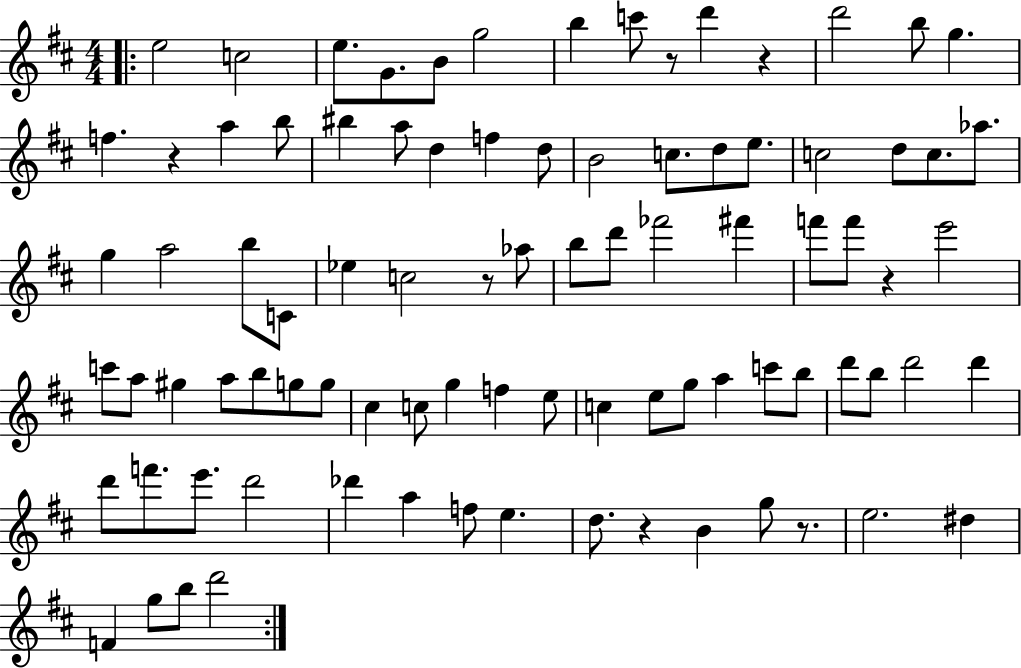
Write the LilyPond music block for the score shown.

{
  \clef treble
  \numericTimeSignature
  \time 4/4
  \key d \major
  \repeat volta 2 { \bar ".|:" e''2 c''2 | e''8. g'8. b'8 g''2 | b''4 c'''8 r8 d'''4 r4 | d'''2 b''8 g''4. | \break f''4. r4 a''4 b''8 | bis''4 a''8 d''4 f''4 d''8 | b'2 c''8. d''8 e''8. | c''2 d''8 c''8. aes''8. | \break g''4 a''2 b''8 c'8 | ees''4 c''2 r8 aes''8 | b''8 d'''8 fes'''2 fis'''4 | f'''8 f'''8 r4 e'''2 | \break c'''8 a''8 gis''4 a''8 b''8 g''8 g''8 | cis''4 c''8 g''4 f''4 e''8 | c''4 e''8 g''8 a''4 c'''8 b''8 | d'''8 b''8 d'''2 d'''4 | \break d'''8 f'''8. e'''8. d'''2 | des'''4 a''4 f''8 e''4. | d''8. r4 b'4 g''8 r8. | e''2. dis''4 | \break f'4 g''8 b''8 d'''2 | }
}